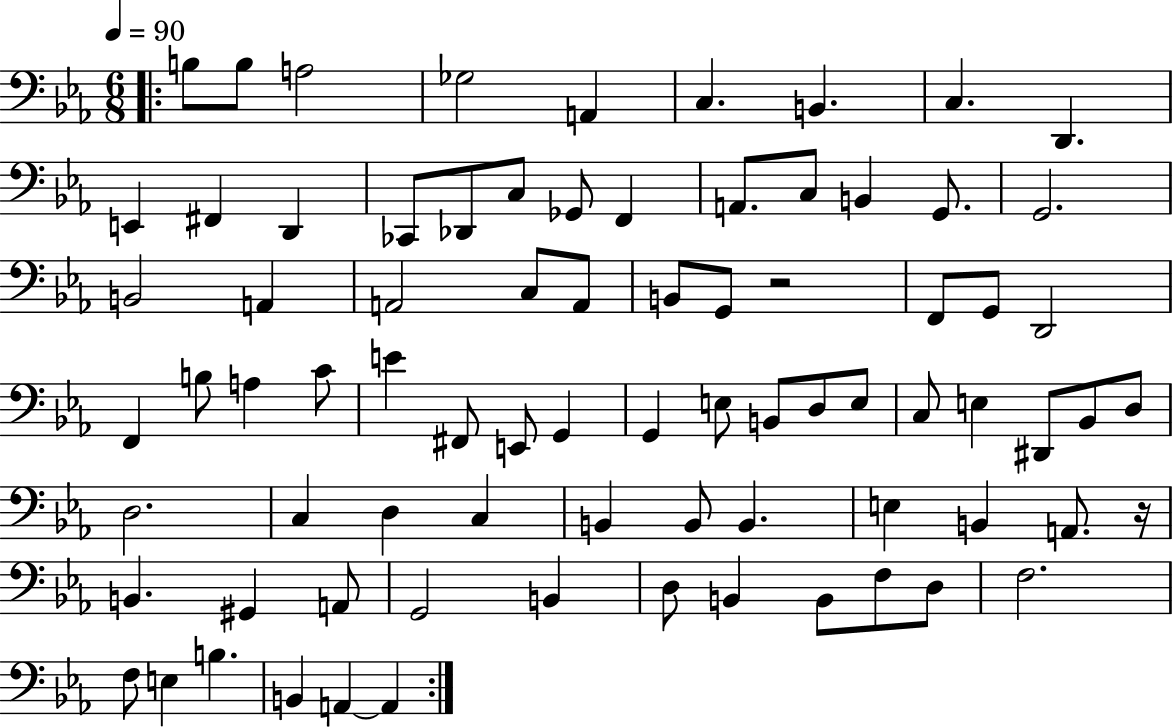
X:1
T:
M:6/8
L:1/8
Q:1/4=90
K:Eb clef=bass
|: =B, =B, =A,4 | _G,4 =A,,2 | C,3 =B,,3 | C,3 D,,3 |
=E,,2 ^F,,2 D,,2 | _C,, _D,, =C, _G,, F,,2 | =A,,3/2 C, =B,,2 G,,3/2 | G,,6 |
=B,,4 =A,,2 | =A,,4 C, =A,, | =B,, G,, z4 | F,, G,, D,,4 |
F,,2 =B, =A,2 C | =E2 ^F,, =E,, G,,2 | G,,2 =E, =B,, D, =E, | C, =E,2 ^D,, B,, =D, |
D,6 | C,2 D,2 C,2 | =B,,2 =B,, =B,,3 | =E,2 =B,,2 =A,,3/2 z/2 |
=B,,3 ^G,,2 =A,, | G,,4 =B,,2 | D, =B,,2 =B,, F, D, | F,6 |
F, =E,2 =B,3 | =B,,2 =A,,2- =A,,2 :|